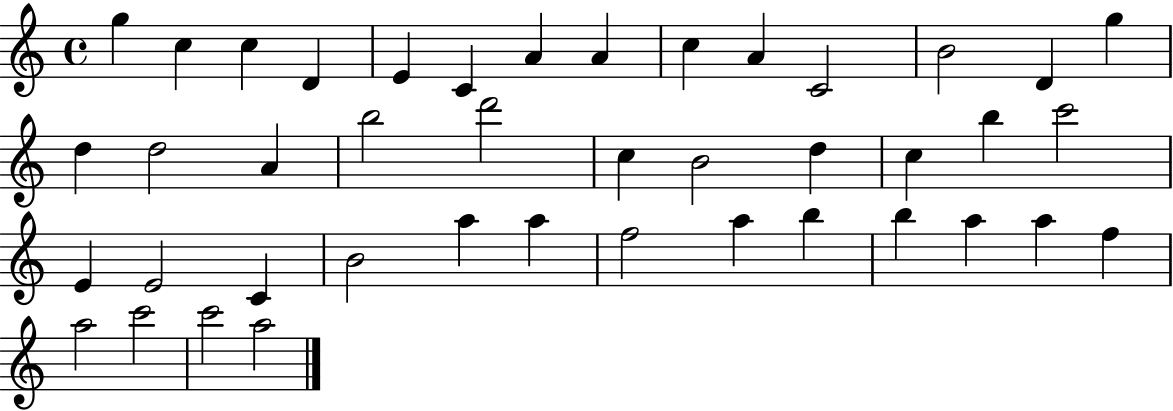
{
  \clef treble
  \time 4/4
  \defaultTimeSignature
  \key c \major
  g''4 c''4 c''4 d'4 | e'4 c'4 a'4 a'4 | c''4 a'4 c'2 | b'2 d'4 g''4 | \break d''4 d''2 a'4 | b''2 d'''2 | c''4 b'2 d''4 | c''4 b''4 c'''2 | \break e'4 e'2 c'4 | b'2 a''4 a''4 | f''2 a''4 b''4 | b''4 a''4 a''4 f''4 | \break a''2 c'''2 | c'''2 a''2 | \bar "|."
}